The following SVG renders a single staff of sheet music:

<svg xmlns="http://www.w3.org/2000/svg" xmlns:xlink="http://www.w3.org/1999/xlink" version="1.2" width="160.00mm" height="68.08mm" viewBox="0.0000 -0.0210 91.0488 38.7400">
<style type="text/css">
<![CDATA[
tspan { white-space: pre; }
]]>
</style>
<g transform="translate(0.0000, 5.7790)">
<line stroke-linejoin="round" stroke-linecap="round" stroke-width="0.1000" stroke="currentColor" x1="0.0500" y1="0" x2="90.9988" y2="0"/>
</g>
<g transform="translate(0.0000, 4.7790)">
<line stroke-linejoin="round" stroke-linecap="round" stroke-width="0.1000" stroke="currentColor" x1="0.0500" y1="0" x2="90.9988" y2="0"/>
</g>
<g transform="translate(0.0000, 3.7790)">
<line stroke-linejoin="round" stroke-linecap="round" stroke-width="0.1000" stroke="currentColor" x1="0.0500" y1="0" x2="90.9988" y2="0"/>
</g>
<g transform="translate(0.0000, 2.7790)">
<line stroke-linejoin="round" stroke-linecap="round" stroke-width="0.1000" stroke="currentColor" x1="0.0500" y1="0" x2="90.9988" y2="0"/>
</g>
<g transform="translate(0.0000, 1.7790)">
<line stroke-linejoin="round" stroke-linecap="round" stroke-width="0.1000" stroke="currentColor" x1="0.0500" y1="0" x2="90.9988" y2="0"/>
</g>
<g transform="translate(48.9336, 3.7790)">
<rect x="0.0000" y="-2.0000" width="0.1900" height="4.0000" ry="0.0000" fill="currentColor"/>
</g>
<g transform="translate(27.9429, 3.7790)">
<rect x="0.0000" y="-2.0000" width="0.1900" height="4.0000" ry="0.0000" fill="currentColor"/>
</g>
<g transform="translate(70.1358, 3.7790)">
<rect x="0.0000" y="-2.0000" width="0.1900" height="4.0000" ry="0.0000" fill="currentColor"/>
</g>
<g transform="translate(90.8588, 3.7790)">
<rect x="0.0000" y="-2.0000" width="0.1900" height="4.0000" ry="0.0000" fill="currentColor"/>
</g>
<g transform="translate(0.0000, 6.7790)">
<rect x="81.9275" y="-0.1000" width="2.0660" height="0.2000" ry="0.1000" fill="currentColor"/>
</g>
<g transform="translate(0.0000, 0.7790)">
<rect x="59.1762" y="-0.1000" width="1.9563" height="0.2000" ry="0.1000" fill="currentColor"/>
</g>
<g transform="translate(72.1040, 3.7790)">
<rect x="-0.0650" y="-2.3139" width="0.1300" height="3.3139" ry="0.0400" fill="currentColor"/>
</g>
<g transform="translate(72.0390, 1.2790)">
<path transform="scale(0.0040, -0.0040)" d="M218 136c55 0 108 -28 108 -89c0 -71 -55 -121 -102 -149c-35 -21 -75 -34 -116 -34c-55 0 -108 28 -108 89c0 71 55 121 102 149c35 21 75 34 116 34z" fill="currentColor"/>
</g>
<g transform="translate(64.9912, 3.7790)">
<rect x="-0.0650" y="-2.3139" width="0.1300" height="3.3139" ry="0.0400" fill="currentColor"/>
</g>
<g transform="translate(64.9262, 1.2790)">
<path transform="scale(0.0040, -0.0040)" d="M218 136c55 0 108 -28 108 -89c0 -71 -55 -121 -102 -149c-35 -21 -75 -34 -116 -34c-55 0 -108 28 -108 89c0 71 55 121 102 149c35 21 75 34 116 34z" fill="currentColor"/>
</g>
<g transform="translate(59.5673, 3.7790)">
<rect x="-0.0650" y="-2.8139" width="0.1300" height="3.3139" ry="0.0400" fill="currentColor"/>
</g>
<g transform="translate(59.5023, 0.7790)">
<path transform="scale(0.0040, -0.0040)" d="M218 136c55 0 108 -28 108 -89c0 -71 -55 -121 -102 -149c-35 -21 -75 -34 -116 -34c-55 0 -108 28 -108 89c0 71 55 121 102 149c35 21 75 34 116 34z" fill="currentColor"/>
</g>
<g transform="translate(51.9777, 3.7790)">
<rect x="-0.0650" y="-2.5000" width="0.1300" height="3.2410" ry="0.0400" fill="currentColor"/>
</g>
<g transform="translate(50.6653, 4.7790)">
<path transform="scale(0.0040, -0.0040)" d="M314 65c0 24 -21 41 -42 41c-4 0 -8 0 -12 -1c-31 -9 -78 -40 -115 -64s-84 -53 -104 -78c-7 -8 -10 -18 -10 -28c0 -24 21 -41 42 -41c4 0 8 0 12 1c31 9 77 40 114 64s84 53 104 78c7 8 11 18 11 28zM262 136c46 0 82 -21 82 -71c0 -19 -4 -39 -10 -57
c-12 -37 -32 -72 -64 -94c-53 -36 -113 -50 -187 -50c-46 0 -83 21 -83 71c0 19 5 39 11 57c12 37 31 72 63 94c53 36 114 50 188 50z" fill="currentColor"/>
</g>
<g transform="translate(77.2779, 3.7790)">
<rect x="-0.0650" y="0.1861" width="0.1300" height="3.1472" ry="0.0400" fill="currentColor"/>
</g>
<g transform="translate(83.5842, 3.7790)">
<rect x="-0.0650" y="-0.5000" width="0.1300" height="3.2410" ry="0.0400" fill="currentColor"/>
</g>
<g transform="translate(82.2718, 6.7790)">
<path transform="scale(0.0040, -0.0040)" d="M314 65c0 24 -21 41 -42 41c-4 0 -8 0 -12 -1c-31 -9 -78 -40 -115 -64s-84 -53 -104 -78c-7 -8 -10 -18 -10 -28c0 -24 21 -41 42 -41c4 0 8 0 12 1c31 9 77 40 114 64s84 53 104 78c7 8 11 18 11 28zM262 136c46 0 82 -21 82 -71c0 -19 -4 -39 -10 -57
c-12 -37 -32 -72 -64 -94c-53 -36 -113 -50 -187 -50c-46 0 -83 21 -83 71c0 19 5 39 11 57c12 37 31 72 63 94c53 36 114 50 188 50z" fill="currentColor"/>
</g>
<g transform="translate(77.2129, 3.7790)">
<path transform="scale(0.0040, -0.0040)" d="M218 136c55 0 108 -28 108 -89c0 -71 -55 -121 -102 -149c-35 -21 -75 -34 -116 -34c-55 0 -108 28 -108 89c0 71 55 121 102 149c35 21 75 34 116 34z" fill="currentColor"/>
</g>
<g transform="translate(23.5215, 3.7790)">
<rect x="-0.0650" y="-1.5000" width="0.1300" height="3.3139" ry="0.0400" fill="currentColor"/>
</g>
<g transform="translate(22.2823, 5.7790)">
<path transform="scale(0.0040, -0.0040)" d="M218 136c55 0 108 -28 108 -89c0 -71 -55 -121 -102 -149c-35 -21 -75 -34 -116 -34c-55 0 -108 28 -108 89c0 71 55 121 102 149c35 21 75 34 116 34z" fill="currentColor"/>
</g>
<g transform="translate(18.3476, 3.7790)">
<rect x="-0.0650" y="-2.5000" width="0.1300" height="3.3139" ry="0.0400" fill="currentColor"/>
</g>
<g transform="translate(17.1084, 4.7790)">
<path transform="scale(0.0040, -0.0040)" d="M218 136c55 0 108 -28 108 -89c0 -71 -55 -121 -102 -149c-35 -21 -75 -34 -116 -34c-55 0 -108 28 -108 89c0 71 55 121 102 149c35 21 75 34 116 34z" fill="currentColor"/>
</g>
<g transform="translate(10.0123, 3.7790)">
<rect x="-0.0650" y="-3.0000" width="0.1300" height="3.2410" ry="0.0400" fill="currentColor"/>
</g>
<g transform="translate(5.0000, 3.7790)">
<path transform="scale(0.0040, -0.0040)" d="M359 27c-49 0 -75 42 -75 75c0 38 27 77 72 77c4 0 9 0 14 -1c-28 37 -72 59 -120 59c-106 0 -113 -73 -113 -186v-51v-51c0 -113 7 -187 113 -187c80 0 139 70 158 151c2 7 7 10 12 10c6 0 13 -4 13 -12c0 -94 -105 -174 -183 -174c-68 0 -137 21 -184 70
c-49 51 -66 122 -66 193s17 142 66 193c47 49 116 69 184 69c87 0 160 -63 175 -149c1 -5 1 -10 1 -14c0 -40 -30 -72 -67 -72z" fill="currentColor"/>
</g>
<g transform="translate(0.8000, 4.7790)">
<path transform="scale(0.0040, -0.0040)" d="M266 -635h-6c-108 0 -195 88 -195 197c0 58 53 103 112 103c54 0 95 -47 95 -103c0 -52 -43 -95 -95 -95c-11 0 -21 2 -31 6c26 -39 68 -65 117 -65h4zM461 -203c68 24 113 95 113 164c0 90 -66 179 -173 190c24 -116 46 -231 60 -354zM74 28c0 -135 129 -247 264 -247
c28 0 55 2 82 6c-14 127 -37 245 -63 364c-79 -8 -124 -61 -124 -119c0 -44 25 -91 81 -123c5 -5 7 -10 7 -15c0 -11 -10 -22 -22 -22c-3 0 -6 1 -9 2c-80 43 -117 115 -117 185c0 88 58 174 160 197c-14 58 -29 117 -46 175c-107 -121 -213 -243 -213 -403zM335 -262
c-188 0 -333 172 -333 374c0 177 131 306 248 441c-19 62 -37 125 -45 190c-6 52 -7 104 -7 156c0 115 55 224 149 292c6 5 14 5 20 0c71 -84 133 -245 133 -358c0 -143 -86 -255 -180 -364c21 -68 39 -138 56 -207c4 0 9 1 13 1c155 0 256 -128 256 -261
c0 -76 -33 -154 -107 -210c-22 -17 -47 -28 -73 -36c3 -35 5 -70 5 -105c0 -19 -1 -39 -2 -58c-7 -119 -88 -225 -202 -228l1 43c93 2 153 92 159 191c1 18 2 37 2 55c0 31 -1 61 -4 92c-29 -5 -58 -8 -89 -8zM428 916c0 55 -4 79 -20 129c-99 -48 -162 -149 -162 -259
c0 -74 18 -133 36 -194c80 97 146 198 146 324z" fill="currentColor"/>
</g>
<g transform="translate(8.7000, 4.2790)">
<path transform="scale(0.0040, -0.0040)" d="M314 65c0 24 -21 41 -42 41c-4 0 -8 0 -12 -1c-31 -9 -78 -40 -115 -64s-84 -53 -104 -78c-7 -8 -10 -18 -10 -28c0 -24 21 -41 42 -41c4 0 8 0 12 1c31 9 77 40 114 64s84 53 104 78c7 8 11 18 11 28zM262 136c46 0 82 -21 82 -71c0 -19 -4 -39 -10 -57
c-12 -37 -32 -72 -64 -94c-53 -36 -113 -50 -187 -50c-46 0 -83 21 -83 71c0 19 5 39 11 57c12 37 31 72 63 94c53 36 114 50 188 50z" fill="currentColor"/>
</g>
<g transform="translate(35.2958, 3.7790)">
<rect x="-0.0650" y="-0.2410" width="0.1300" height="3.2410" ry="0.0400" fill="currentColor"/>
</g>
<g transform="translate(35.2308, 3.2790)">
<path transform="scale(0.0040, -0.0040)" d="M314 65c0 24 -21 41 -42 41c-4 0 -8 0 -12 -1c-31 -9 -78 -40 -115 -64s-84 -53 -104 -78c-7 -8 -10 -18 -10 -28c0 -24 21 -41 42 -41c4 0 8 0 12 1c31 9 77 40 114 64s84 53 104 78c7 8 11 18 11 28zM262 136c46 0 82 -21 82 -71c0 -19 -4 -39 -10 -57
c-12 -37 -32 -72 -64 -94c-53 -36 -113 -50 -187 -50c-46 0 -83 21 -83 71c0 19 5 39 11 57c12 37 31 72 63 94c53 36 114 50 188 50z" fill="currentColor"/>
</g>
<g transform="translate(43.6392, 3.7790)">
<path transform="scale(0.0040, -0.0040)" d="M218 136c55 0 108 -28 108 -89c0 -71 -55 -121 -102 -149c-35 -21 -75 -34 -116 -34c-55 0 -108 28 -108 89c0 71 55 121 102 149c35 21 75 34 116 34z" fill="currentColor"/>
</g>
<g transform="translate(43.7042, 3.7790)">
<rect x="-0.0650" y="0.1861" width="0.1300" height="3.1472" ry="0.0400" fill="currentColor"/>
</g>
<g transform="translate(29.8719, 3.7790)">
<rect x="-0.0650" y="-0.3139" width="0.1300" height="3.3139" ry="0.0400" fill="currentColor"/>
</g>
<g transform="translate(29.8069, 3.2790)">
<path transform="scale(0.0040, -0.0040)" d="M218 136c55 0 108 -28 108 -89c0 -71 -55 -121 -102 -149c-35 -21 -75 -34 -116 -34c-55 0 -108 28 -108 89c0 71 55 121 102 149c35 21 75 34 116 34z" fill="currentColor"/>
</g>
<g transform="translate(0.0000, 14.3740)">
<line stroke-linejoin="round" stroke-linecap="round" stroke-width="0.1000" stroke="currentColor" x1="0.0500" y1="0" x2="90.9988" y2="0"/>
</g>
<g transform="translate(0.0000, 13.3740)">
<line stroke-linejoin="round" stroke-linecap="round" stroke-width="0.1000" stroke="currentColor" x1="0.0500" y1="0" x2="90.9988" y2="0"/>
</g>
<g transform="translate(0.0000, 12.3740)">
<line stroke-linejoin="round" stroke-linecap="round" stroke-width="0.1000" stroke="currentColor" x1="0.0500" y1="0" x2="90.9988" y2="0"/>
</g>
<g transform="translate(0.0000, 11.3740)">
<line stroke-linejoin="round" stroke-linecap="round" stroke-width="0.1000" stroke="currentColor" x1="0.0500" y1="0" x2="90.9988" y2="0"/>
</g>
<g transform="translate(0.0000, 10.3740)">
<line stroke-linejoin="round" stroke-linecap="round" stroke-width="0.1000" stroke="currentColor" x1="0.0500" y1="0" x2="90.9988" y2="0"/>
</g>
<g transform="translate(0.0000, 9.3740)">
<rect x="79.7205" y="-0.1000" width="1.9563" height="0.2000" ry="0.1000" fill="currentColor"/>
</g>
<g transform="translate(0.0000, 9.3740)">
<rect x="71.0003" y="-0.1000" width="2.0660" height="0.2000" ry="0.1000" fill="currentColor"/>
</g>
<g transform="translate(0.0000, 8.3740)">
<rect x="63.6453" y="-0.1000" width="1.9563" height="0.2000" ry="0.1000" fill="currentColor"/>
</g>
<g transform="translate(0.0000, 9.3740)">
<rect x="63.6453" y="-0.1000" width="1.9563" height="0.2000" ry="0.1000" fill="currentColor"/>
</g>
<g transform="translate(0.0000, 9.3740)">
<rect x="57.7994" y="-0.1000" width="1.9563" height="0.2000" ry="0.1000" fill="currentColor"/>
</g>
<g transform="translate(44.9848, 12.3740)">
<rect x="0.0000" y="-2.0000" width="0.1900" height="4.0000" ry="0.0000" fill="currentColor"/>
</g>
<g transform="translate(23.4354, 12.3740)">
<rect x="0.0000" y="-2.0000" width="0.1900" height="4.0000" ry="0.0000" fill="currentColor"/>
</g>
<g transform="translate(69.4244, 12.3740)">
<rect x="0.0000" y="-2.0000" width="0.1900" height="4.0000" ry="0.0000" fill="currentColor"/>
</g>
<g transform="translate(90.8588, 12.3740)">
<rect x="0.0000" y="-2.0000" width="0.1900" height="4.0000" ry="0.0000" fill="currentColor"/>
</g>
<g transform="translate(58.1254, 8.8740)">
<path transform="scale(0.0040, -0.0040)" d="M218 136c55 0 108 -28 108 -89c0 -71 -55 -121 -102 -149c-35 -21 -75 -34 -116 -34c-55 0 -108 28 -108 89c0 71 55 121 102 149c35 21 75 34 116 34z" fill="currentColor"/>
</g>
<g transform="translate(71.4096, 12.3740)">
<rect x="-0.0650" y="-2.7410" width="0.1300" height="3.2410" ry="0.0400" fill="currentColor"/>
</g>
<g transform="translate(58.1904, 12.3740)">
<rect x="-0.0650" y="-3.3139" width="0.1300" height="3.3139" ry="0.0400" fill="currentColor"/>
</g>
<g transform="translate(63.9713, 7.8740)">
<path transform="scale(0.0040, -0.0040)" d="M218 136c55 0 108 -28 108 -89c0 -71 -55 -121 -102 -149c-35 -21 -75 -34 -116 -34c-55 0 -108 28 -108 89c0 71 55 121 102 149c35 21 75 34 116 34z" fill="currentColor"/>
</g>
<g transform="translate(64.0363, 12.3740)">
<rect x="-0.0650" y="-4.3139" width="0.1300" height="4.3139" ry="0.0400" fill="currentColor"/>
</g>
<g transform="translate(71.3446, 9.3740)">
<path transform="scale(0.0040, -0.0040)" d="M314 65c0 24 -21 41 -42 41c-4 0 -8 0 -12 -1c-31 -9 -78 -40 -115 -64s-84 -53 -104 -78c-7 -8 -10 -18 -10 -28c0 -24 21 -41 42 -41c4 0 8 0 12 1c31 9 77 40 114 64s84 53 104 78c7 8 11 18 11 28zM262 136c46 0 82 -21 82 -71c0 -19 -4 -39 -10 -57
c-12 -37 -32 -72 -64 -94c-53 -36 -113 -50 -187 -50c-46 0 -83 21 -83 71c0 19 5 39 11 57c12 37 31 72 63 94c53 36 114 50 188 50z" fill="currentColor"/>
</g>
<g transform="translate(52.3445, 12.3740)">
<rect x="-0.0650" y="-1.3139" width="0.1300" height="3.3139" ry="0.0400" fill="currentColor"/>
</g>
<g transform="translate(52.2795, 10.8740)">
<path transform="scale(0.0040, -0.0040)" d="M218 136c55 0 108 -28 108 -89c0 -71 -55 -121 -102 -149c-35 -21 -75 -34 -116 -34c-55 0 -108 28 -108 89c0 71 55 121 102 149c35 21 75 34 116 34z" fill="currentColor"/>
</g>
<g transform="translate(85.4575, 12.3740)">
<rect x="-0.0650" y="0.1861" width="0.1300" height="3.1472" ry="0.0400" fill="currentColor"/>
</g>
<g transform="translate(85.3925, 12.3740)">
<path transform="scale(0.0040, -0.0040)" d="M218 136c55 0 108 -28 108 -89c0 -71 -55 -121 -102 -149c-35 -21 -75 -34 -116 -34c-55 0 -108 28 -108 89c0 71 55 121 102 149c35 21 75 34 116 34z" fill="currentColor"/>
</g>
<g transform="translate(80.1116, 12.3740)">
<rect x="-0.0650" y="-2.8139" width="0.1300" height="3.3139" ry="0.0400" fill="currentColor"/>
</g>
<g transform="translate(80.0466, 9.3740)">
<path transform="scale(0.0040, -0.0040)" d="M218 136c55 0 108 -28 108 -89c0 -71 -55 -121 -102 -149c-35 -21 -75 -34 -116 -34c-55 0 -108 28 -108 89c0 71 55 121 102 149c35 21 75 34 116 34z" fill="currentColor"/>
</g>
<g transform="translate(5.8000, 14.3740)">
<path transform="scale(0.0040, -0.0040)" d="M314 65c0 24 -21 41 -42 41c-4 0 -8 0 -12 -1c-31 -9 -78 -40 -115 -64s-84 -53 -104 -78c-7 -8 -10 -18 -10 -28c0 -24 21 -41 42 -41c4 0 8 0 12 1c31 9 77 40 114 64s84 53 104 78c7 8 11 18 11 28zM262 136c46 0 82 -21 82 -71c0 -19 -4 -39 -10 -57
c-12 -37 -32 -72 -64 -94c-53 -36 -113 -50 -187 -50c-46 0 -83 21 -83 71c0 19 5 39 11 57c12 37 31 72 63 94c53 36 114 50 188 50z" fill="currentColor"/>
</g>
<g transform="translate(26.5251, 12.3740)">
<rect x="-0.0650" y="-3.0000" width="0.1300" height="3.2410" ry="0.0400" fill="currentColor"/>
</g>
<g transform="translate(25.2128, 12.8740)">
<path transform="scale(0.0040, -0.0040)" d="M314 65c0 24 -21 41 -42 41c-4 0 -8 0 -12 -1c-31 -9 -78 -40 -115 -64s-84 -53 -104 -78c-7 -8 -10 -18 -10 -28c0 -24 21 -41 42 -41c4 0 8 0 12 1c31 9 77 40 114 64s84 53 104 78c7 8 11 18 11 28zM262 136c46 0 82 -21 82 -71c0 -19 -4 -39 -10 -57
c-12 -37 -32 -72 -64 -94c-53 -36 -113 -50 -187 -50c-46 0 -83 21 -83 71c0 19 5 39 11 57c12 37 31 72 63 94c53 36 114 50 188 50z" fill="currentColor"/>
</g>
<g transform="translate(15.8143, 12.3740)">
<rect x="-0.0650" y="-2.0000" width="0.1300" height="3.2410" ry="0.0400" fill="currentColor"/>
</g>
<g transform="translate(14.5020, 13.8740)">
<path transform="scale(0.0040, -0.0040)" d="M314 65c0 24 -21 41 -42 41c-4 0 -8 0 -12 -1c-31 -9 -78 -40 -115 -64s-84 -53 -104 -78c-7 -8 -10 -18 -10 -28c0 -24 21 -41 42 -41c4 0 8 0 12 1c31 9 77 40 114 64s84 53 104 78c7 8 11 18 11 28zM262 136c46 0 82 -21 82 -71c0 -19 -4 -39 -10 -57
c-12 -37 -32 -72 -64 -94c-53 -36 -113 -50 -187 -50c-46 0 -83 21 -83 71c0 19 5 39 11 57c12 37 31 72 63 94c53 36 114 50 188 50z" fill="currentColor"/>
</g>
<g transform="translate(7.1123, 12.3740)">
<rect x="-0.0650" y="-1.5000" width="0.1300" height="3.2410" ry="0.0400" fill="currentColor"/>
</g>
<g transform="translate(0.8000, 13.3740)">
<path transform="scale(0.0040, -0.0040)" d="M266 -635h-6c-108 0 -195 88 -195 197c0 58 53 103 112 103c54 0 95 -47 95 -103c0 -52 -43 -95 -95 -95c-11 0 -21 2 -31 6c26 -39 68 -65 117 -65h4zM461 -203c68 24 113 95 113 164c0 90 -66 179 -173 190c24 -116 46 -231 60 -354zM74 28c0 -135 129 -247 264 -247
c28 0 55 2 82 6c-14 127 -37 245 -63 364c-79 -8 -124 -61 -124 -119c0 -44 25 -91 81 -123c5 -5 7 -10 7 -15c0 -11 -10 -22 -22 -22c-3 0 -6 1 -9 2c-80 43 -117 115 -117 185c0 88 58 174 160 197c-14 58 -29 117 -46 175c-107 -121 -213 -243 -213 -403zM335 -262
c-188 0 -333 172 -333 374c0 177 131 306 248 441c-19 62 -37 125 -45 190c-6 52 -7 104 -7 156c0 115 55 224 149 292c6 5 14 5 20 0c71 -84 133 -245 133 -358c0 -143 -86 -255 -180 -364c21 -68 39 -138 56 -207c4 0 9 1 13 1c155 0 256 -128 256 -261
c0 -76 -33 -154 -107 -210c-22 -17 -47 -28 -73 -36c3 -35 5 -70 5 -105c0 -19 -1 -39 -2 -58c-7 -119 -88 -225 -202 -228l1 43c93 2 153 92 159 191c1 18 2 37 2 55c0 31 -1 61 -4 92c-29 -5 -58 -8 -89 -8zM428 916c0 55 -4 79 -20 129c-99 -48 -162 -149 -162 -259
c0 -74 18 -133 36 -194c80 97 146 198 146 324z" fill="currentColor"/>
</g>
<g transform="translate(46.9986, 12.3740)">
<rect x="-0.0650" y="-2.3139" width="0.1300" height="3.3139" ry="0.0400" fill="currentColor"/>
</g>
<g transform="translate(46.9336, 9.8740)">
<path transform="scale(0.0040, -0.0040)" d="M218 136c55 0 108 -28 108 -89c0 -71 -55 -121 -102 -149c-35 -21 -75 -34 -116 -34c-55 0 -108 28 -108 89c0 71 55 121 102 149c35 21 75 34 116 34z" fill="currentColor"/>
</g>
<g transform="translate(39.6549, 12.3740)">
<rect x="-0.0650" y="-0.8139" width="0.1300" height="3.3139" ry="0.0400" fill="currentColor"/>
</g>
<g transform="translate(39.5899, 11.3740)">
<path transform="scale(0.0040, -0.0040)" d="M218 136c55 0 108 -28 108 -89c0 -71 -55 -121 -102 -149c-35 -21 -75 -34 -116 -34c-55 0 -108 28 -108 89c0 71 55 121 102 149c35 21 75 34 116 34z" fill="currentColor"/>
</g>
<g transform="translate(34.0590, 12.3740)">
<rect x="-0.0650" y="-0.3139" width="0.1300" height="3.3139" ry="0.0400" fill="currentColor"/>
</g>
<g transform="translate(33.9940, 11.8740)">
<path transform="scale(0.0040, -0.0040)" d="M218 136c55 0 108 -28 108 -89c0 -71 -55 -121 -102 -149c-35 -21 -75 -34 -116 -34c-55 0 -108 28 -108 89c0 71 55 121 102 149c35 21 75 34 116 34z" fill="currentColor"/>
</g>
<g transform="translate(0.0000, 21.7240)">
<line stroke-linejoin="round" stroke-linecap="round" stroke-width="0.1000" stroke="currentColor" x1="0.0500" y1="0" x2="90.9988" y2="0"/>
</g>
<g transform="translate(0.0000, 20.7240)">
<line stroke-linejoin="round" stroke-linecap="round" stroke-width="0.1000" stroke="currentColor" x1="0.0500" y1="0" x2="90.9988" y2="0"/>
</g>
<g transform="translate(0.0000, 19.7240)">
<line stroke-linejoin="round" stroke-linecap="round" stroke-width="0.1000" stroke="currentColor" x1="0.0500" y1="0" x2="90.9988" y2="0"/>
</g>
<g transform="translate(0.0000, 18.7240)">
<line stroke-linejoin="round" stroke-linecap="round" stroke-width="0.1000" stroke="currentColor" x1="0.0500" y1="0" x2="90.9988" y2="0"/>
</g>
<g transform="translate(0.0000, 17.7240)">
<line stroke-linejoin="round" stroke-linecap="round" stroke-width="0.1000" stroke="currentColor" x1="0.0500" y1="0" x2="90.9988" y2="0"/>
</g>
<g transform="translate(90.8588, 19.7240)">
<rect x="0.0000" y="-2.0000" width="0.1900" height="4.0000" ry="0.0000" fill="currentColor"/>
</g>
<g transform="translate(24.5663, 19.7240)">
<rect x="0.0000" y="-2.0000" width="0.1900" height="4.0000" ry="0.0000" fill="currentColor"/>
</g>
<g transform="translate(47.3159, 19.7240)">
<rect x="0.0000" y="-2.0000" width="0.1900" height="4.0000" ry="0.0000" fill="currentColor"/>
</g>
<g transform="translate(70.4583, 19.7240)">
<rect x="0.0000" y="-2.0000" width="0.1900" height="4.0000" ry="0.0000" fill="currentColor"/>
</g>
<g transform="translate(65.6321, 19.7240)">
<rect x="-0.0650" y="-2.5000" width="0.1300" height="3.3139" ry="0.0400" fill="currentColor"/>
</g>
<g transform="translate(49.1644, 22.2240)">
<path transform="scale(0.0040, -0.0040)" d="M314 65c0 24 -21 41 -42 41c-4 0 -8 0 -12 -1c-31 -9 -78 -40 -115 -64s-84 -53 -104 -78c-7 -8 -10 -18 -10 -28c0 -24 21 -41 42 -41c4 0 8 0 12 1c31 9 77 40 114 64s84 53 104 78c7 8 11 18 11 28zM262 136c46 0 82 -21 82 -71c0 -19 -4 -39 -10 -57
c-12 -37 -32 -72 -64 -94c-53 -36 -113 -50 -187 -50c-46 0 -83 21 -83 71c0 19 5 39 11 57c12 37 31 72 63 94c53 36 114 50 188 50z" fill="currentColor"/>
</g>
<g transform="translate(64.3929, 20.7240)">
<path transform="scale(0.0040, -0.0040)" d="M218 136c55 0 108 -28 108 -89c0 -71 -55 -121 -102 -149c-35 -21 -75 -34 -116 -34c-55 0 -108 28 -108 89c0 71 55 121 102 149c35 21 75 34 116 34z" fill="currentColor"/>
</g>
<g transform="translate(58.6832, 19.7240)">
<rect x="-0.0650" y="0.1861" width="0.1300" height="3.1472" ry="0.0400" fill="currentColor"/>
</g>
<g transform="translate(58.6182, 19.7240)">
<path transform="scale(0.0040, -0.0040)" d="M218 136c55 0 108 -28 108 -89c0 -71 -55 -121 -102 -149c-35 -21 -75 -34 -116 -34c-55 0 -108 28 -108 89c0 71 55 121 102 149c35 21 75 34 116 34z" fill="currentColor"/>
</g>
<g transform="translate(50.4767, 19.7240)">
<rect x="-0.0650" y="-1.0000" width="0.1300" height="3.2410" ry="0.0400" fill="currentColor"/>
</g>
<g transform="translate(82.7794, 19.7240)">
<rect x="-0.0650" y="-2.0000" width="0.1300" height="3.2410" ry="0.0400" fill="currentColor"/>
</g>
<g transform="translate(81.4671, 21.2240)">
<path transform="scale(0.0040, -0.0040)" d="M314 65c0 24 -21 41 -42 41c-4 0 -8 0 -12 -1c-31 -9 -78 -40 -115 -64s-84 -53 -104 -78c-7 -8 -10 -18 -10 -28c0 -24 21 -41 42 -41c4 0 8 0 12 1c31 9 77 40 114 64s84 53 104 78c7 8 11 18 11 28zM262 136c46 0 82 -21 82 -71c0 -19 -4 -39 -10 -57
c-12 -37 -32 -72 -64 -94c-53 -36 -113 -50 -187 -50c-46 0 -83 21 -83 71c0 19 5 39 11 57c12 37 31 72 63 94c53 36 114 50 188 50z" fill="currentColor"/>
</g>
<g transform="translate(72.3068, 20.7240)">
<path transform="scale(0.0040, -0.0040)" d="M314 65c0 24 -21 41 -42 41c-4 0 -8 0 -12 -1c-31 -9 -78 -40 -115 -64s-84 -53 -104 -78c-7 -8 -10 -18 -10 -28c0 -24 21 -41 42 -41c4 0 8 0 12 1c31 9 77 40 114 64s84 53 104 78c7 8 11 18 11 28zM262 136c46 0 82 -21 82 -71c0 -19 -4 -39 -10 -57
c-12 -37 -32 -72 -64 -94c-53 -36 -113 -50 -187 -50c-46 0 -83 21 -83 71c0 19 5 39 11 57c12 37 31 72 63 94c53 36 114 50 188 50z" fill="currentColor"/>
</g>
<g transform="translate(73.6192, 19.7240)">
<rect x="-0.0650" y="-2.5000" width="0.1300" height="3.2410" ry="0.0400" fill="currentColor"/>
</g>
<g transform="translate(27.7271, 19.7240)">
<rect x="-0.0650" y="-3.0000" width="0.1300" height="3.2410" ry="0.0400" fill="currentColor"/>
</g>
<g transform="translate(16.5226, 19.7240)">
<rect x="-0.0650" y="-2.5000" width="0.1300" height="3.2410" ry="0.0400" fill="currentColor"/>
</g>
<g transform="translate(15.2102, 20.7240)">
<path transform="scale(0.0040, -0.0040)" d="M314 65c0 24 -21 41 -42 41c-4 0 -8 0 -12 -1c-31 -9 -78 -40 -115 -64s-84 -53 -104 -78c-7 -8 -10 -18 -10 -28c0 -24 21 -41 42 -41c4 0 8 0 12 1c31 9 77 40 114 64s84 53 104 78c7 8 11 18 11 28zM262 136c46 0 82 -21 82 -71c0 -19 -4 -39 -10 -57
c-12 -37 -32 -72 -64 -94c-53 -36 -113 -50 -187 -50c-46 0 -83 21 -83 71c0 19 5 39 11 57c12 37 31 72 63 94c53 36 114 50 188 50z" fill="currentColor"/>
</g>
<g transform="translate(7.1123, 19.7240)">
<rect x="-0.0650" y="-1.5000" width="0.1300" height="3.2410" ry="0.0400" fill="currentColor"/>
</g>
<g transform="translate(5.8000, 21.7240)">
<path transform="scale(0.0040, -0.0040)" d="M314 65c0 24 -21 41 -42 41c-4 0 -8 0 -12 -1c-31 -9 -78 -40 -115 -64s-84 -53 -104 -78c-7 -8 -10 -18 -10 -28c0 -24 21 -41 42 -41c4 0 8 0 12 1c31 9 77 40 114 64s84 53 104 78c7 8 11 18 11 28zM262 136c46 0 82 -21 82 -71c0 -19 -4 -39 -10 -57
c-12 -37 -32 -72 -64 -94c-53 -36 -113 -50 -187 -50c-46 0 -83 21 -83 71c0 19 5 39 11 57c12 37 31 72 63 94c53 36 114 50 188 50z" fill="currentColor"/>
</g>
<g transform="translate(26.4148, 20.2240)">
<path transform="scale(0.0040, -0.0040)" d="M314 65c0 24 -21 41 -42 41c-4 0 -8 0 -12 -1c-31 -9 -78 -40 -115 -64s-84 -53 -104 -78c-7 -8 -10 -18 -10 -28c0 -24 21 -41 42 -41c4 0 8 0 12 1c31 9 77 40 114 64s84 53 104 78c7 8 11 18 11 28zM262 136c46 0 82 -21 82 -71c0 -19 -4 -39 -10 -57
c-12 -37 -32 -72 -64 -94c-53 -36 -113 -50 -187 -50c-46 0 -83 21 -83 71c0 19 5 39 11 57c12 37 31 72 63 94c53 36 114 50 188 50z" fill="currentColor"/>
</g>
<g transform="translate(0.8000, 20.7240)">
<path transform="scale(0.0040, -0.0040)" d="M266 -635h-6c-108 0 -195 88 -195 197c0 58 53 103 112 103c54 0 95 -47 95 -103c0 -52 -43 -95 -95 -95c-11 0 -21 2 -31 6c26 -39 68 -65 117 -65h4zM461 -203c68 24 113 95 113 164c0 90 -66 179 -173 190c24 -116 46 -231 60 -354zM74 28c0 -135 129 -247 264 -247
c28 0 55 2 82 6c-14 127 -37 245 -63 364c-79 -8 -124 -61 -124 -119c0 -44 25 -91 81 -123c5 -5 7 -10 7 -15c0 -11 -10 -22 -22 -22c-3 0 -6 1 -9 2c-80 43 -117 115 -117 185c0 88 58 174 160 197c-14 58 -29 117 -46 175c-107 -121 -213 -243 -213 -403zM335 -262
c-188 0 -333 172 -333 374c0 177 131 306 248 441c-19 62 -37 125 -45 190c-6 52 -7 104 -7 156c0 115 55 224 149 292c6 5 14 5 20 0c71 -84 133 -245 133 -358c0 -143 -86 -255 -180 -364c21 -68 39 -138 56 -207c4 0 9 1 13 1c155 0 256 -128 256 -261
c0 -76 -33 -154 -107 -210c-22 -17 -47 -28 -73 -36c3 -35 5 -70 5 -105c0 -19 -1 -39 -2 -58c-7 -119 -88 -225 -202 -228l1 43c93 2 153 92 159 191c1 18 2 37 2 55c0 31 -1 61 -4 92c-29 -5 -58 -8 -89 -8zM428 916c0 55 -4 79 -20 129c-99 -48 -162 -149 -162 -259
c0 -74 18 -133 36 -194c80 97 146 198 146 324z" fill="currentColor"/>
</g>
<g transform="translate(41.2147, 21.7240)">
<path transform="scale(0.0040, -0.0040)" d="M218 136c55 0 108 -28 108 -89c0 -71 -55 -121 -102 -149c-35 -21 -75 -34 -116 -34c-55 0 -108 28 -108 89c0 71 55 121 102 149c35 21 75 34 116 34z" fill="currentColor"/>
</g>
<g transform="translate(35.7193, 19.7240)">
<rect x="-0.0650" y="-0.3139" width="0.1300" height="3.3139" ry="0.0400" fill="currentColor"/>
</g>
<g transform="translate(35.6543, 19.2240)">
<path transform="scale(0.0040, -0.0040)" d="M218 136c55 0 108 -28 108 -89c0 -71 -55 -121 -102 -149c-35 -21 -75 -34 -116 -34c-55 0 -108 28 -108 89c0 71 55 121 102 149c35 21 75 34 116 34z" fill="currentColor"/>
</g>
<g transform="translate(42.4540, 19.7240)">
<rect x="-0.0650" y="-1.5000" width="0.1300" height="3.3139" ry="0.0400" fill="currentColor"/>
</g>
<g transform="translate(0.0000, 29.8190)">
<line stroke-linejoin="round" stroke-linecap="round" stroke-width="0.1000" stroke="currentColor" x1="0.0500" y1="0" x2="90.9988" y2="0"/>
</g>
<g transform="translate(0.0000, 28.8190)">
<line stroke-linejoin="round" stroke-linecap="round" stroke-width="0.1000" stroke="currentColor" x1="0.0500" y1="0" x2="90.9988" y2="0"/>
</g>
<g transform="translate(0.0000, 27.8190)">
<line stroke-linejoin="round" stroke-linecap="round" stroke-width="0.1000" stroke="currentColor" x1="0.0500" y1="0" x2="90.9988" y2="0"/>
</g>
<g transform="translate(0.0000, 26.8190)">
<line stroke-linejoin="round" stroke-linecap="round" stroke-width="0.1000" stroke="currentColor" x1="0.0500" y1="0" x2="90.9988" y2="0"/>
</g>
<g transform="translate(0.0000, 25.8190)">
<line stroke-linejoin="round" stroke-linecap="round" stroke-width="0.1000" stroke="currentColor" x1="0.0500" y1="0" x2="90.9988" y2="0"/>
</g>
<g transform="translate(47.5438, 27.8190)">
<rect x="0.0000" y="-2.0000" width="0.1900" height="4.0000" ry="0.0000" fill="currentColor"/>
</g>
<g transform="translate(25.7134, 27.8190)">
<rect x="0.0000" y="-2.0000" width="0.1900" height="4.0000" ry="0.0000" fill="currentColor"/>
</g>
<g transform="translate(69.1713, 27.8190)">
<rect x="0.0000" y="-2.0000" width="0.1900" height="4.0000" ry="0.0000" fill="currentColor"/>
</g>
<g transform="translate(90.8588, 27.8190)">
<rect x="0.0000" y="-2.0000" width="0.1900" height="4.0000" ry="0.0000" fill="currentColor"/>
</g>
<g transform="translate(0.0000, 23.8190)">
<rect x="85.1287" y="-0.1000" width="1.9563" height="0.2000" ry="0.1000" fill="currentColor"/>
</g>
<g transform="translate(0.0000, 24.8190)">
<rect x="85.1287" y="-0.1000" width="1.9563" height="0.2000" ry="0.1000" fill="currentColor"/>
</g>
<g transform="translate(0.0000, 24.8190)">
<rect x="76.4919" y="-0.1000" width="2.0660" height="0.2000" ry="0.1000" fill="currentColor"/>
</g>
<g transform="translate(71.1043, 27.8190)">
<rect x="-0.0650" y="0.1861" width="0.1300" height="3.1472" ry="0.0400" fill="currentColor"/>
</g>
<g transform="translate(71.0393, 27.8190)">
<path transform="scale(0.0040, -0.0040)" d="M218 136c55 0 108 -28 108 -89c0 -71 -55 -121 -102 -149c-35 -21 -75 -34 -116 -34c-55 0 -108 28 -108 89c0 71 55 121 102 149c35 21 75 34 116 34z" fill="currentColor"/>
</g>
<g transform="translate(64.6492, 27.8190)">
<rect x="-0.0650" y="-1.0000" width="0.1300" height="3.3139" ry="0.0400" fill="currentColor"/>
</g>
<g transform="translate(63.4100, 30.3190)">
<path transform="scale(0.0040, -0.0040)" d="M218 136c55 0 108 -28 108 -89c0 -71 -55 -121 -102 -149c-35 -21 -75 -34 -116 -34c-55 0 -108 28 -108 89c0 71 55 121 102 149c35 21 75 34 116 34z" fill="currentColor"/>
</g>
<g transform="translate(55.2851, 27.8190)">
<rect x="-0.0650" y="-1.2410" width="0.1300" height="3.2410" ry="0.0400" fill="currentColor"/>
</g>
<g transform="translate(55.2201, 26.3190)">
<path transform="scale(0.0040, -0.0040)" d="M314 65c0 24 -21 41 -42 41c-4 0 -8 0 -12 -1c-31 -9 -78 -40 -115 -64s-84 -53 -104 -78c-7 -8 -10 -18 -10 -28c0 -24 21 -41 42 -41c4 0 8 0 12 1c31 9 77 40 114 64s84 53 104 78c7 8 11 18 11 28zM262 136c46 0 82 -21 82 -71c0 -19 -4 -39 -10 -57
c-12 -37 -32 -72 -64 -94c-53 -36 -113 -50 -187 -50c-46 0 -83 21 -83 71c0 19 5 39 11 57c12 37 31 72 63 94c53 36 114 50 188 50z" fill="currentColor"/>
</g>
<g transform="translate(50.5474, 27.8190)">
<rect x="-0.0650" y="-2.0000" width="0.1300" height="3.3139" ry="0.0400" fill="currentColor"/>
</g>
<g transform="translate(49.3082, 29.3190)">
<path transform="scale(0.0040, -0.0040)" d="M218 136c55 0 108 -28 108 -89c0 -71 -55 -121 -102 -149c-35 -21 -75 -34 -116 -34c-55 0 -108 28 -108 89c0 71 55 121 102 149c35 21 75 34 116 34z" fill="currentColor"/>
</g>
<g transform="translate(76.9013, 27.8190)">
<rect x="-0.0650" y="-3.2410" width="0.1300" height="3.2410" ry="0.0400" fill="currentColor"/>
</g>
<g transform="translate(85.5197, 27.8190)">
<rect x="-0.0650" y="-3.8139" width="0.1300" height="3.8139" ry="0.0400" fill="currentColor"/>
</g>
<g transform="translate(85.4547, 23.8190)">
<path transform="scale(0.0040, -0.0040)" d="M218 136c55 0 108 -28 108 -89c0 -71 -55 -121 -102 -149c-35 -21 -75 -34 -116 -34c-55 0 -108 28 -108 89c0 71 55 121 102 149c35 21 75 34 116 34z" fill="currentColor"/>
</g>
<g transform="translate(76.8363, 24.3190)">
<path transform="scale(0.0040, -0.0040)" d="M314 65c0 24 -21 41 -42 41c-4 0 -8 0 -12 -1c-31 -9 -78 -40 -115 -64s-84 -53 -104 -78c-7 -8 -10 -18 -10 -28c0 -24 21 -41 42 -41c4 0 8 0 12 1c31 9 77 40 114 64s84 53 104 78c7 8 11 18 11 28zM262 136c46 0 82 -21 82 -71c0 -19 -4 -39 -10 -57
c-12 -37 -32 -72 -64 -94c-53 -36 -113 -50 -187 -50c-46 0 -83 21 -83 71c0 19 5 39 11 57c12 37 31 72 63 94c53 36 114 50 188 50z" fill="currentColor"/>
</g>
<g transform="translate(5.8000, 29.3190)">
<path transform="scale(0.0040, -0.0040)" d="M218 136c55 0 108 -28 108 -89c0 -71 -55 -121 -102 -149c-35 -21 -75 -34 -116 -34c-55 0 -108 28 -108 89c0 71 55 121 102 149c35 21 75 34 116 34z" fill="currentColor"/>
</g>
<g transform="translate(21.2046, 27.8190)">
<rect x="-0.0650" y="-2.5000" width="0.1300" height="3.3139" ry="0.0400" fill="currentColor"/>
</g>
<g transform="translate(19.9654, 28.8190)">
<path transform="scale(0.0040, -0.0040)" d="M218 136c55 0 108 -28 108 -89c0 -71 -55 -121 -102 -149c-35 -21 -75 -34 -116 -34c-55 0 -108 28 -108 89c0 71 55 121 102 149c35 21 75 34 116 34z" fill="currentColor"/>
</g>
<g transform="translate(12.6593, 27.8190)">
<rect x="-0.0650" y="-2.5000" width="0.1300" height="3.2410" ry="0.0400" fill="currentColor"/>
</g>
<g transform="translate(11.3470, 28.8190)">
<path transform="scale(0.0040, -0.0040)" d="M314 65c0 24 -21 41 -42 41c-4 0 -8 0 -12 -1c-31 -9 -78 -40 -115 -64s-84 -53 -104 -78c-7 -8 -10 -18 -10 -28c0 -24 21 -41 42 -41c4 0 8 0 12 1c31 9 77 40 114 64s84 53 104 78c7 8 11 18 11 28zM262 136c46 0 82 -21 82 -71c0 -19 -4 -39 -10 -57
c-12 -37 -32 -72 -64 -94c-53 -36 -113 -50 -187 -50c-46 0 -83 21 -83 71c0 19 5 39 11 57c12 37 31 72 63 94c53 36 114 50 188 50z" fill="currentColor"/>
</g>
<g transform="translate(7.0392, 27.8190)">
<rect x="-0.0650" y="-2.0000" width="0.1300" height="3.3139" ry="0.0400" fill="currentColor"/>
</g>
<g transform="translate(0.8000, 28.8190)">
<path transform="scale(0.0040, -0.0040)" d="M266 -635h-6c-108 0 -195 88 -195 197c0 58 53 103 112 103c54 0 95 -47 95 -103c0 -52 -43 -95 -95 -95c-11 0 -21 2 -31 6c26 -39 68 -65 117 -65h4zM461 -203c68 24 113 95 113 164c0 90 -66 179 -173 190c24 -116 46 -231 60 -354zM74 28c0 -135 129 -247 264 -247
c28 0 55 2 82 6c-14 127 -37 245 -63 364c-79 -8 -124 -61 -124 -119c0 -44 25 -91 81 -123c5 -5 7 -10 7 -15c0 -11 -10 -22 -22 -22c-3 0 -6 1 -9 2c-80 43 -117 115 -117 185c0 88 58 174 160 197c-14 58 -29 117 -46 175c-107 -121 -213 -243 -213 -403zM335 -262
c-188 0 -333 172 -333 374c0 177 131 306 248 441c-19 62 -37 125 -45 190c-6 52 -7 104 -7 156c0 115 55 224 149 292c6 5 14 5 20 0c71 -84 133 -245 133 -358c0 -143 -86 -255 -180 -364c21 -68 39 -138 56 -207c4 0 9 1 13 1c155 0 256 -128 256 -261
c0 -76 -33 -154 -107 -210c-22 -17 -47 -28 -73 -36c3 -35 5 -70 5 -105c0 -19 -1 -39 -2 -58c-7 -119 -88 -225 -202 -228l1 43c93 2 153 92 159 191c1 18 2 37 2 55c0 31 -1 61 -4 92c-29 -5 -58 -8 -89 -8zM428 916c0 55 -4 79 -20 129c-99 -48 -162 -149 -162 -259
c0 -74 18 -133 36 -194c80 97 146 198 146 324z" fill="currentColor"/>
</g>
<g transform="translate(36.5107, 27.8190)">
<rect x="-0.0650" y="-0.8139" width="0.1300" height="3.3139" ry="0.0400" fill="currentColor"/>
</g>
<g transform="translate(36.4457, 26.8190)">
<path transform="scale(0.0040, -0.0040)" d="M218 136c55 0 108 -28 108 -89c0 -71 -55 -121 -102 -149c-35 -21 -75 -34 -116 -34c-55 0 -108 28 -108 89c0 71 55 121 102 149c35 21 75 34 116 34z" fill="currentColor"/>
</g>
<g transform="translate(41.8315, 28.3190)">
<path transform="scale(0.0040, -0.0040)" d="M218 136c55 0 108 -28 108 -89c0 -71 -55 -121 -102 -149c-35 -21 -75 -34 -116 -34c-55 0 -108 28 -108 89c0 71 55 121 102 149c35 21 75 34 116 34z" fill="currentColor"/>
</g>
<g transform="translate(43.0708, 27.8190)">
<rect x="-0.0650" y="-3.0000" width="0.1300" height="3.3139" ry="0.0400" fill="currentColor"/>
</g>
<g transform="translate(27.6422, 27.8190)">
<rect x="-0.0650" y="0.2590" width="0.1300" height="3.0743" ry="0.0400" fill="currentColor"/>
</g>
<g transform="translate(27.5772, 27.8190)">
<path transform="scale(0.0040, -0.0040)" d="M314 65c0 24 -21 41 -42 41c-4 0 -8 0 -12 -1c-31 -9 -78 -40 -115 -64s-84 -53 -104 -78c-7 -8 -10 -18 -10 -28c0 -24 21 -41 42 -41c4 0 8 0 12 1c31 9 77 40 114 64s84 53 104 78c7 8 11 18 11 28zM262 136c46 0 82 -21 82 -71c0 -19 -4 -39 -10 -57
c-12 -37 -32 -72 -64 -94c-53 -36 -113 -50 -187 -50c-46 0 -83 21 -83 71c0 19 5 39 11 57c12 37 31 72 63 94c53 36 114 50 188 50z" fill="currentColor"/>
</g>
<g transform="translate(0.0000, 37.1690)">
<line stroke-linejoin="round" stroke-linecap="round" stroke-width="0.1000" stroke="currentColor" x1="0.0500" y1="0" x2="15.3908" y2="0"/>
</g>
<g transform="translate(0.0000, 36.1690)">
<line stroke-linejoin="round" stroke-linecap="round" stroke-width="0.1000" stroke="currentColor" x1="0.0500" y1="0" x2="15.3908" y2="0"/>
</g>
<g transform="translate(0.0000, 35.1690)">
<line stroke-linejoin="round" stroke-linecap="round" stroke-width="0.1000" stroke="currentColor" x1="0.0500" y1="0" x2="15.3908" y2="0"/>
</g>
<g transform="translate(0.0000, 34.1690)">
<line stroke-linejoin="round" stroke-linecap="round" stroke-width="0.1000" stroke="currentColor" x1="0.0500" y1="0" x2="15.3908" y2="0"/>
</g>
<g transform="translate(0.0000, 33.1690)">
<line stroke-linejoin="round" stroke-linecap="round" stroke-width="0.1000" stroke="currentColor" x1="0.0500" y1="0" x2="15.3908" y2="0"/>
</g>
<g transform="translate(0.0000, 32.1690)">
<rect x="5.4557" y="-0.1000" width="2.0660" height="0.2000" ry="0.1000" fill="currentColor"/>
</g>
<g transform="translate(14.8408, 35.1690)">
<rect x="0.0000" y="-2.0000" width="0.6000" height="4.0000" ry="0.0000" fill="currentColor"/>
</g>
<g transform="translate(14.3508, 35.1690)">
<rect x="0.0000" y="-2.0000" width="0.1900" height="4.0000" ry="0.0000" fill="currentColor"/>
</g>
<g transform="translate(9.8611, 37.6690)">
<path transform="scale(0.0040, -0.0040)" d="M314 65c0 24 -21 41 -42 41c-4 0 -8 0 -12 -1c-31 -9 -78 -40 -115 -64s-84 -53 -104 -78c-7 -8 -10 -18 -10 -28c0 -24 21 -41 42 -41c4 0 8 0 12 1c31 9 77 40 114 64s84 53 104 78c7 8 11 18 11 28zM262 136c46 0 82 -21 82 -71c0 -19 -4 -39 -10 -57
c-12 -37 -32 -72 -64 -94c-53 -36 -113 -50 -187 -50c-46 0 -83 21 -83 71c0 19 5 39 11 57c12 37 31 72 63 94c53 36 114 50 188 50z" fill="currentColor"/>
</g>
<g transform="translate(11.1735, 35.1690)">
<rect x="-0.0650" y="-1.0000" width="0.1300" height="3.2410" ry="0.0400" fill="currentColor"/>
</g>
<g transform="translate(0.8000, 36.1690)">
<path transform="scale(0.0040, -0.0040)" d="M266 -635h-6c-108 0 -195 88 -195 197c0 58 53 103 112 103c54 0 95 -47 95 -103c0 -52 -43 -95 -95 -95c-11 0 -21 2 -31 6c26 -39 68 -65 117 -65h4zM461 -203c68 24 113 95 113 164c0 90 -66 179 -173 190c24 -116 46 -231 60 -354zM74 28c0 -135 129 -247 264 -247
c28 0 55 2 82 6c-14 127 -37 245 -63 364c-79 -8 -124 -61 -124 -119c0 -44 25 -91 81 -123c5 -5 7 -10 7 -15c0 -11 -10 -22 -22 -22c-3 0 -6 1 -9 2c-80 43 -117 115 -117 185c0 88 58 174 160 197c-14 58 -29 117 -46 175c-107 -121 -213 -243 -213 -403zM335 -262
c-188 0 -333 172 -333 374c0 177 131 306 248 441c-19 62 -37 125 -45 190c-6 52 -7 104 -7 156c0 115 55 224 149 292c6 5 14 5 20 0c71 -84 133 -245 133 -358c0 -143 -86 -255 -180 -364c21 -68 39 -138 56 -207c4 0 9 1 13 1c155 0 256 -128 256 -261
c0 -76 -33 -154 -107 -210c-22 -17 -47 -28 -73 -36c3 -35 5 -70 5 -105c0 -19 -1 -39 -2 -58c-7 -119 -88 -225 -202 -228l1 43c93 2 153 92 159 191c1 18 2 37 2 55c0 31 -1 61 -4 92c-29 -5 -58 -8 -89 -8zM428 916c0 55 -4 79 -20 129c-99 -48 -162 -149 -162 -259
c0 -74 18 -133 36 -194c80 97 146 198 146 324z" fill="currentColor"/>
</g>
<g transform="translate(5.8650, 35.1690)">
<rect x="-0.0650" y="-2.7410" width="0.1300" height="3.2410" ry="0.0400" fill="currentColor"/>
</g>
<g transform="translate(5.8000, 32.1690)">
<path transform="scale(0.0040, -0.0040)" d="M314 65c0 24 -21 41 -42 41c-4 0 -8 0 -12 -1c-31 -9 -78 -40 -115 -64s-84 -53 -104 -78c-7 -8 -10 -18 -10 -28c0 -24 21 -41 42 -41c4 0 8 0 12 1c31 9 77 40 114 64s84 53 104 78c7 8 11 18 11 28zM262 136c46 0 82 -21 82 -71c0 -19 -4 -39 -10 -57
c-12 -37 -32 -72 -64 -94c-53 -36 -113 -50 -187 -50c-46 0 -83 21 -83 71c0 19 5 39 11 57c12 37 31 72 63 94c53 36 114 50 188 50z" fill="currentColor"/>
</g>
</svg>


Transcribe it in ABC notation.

X:1
T:
M:C
L:1/8
K:C
A4 G2 E2 | c2 c4 B2 | G4 a2 g2 | g2 B2 C4 |
E4 F4 | A4 c2 d2 | g2 e2 b2 d'2 | a4 a2 B2 |
E4 G4 | A4 c2 E2 | D4 B2 G2 | G4 F4 |
F2 G4 G2 | B4 d2 A2 | F2 e4 D2 | B2 b4 c'2 |
a4 D4 |]